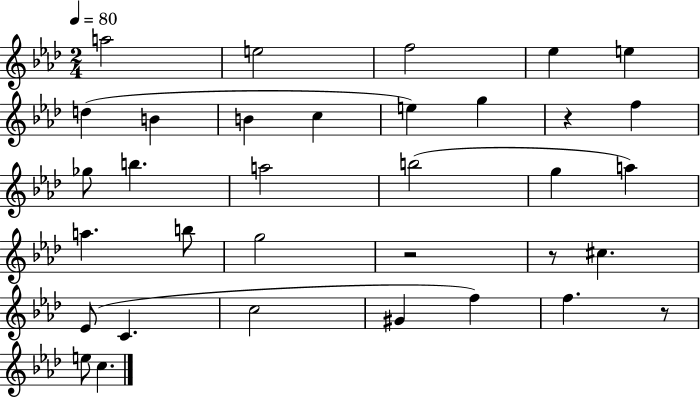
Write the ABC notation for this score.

X:1
T:
M:2/4
L:1/8
Q:1/4=80
K:Ab
=a4 | =e4 | f4 | e2 =e2 |
(=d2 =B2 | =B2 c2 | =e2) g2 | z2 f2 |
_g =b3 | =a4 | (=b4 | g2 =a2) |
=a3 =b | g4 | z4 | z ^c3 |
(E C3 | c4 | ^G2 f2) | f3 z |
=e c3 |]